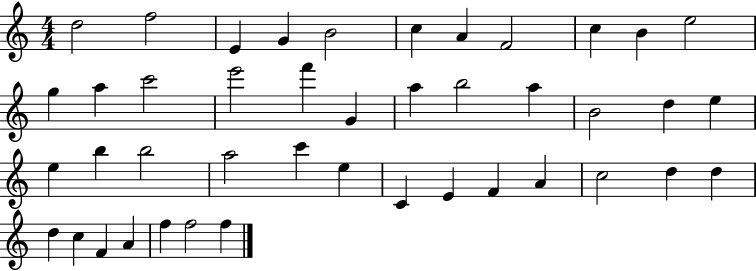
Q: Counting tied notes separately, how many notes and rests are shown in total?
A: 43